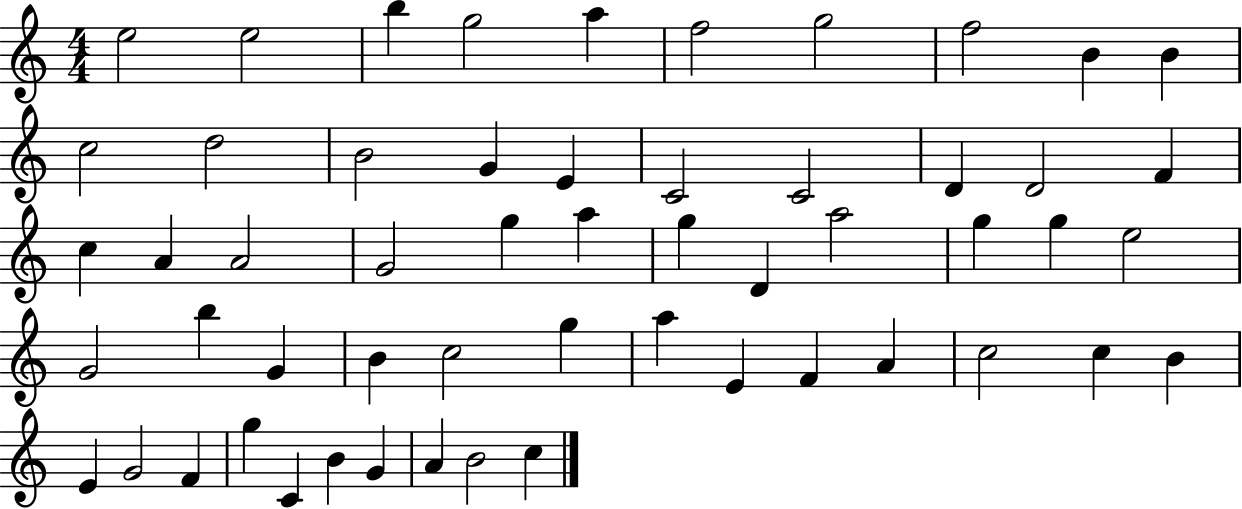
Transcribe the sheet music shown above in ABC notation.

X:1
T:
M:4/4
L:1/8
K:C
e4 e4 | b2 g4 a2 | f4 g4 | f4 B2 B2 |
c4 d4 | B4 G2 E2 | C4 C4 | D2 D4 F2 |
c2 A2 A4 | G4 g2 a2 | g2 D2 a4 | g2 g2 e4 |
G4 b2 G2 | B2 c4 g2 | a2 E2 F2 A2 | c4 c2 B2 |
E2 G4 F2 | g2 C2 B2 G2 | A2 B4 c2 |]